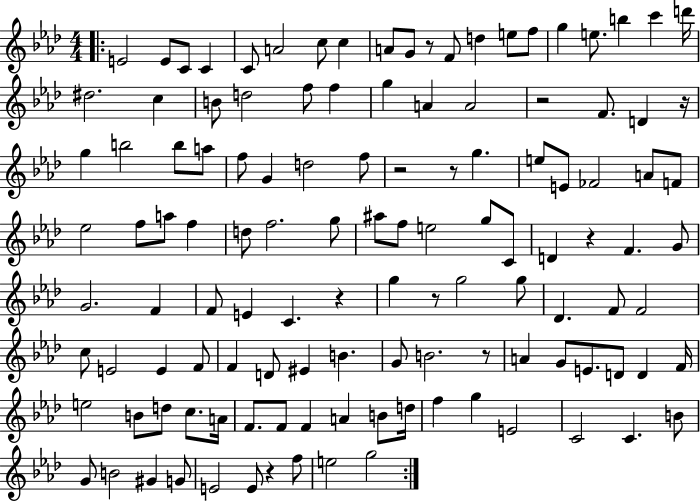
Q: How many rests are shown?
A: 10